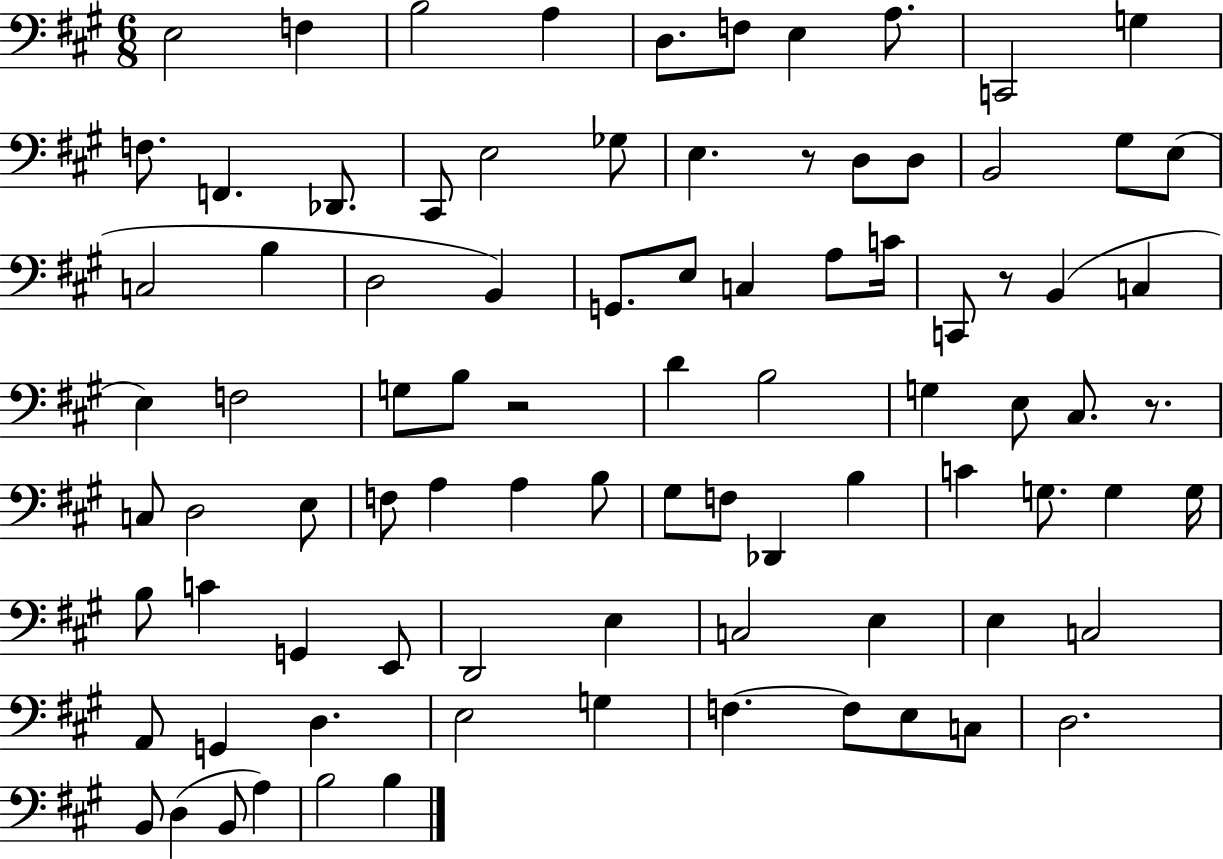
E3/h F3/q B3/h A3/q D3/e. F3/e E3/q A3/e. C2/h G3/q F3/e. F2/q. Db2/e. C#2/e E3/h Gb3/e E3/q. R/e D3/e D3/e B2/h G#3/e E3/e C3/h B3/q D3/h B2/q G2/e. E3/e C3/q A3/e C4/s C2/e R/e B2/q C3/q E3/q F3/h G3/e B3/e R/h D4/q B3/h G3/q E3/e C#3/e. R/e. C3/e D3/h E3/e F3/e A3/q A3/q B3/e G#3/e F3/e Db2/q B3/q C4/q G3/e. G3/q G3/s B3/e C4/q G2/q E2/e D2/h E3/q C3/h E3/q E3/q C3/h A2/e G2/q D3/q. E3/h G3/q F3/q. F3/e E3/e C3/e D3/h. B2/e D3/q B2/e A3/q B3/h B3/q